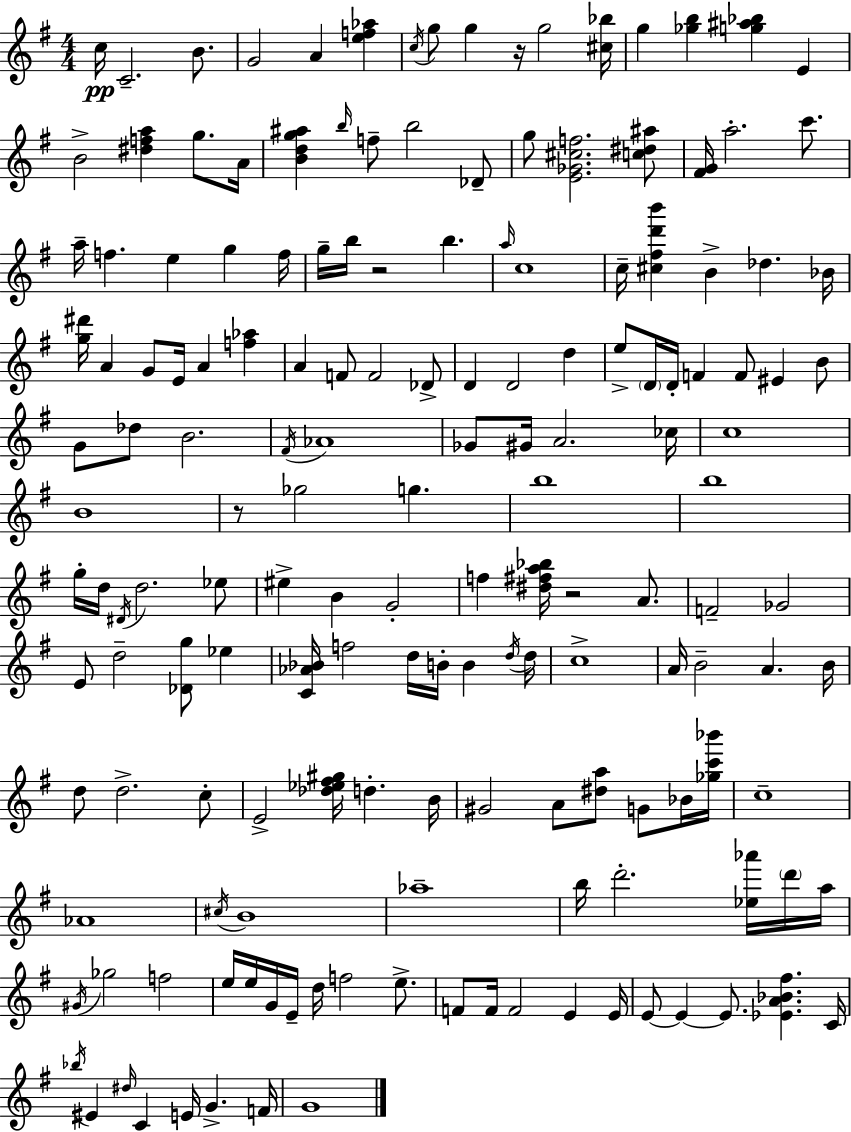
C5/s C4/h. B4/e. G4/h A4/q [E5,F5,Ab5]/q {C5/s} G5/e G5/q R/s G5/h [C#5,Bb5]/s G5/q [Gb5,B5]/q [G5,A#5,Bb5]/q E4/q B4/h [D#5,F5,A5]/q G5/e. A4/s [B4,D5,G5,A#5]/q {B5/s} F5/e B5/h Db4/e G5/e [E4,Gb4,C#5,F5]/h. [C5,D#5,A#5]/e [F#4,G4]/s A5/h. C6/e. A5/s F5/q. E5/q G5/q F5/s G5/s B5/s R/h B5/q. {A5/s} C5/w C5/s [C#5,F#5,D6,B6]/q B4/q Db5/q. Bb4/s [G5,D#6]/s A4/q G4/e E4/s A4/q [F5,Ab5]/q A4/q F4/e F4/h Db4/e D4/q D4/h D5/q E5/e D4/s D4/s F4/q F4/e E#4/q B4/e G4/e Db5/e B4/h. {F#4/s} Ab4/w Gb4/e G#4/s A4/h. Cb5/s C5/w B4/w R/e Gb5/h G5/q. B5/w B5/w G5/s D5/s {D#4/s} D5/h. Eb5/e E#5/q B4/q G4/h F5/q [D#5,F#5,A5,Bb5]/s R/h A4/e. F4/h Gb4/h E4/e D5/h [Db4,G5]/e Eb5/q [C4,Ab4,Bb4]/s F5/h D5/s B4/s B4/q {D5/s} D5/s C5/w A4/s B4/h A4/q. B4/s D5/e D5/h. C5/e E4/h [Db5,Eb5,F#5,G#5]/s D5/q. B4/s G#4/h A4/e [D#5,A5]/e G4/e Bb4/s [Gb5,C6,Bb6]/s C5/w Ab4/w {C#5/s} B4/w Ab5/w B5/s D6/h. [Eb5,Ab6]/s D6/s A5/s {G#4/s} Gb5/h F5/h E5/s E5/s G4/s E4/s D5/s F5/h E5/e. F4/e F4/s F4/h E4/q E4/s E4/e E4/q E4/e. [Eb4,A4,Bb4,F#5]/q. C4/s {Bb5/s} E#4/q {D#5/s} C4/q E4/s G4/q. F4/s G4/w